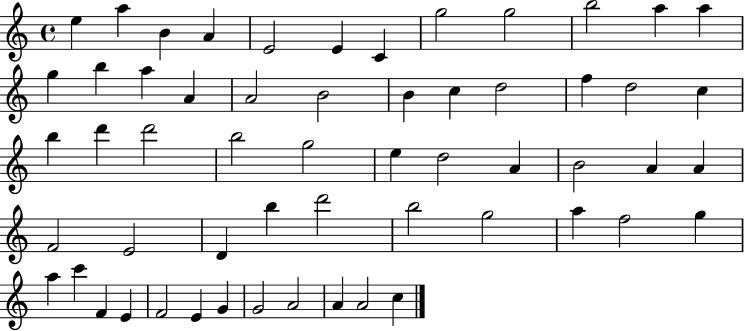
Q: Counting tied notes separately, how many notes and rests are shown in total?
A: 57